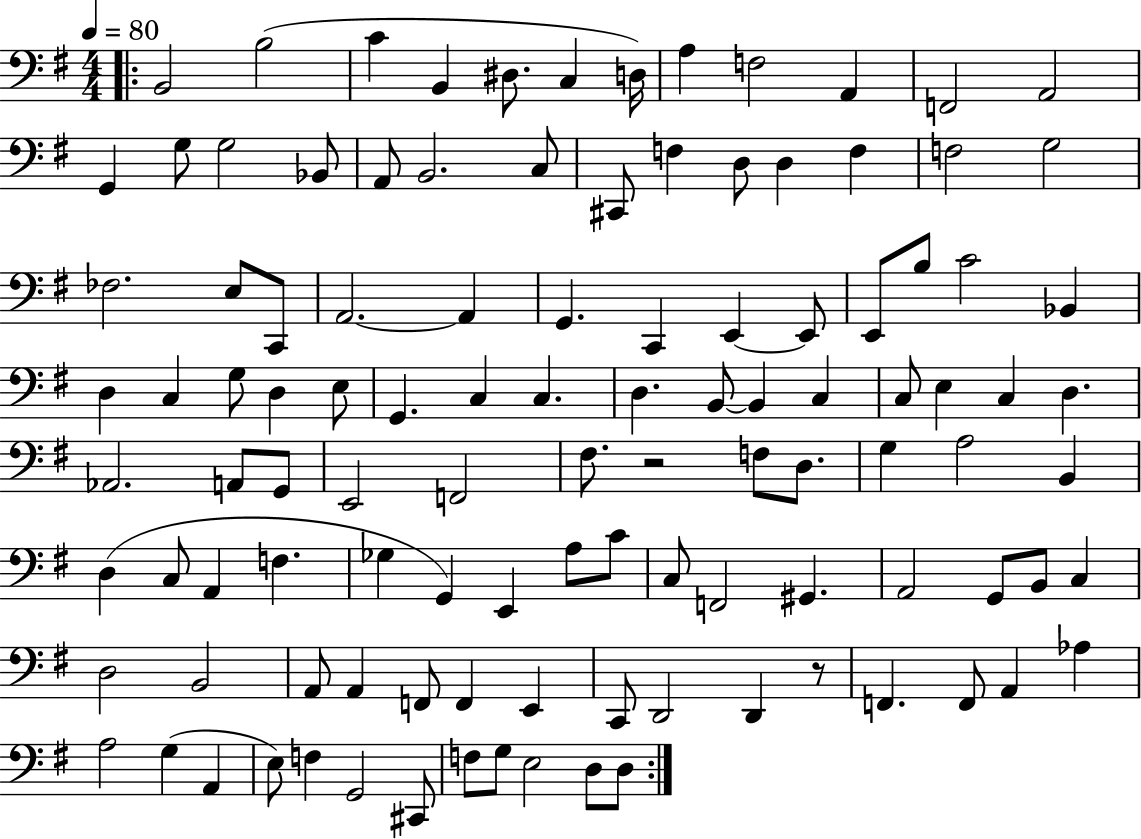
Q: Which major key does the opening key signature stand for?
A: G major